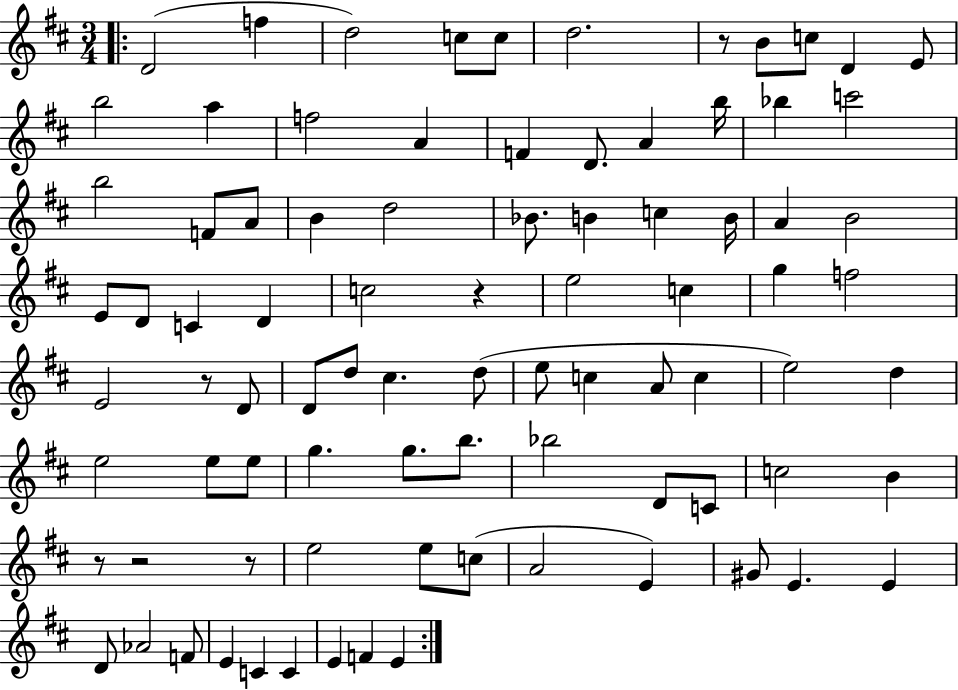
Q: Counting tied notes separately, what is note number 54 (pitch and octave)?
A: E5